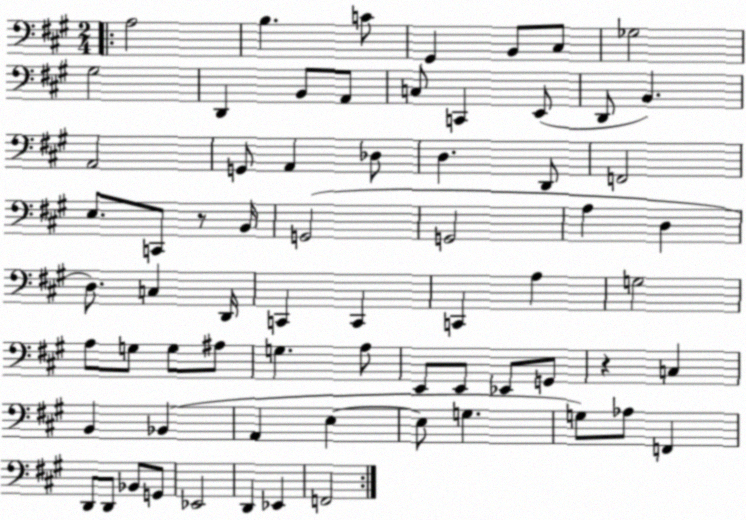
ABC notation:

X:1
T:
M:2/4
L:1/8
K:A clef=bass
|: A,4 | B,3 =C | G,,2 B,, C, | _G,4 |
G,4 | D,,2 B,, A,, | =C, =C,,2 (E,, | D,, B,,3) |
A,,4 | =G,, A,,2 _D, | D,3 D,, | =F,,4 |
E,3/2 =C,, z B,,/2 | (=G,,4 | =G,,4 | A,2 D,2 |
D,3/2) =C,2 D,,/2 | =C,,2 =C,,2 | =C,,2 A,2 | =G,4 |
A, =G, =G, ^A, | =G,3 A, | E,, E,, _E,, =G,, | z2 =C,2 |
B,,2 (_B,,2 | A,,2 E,2- | E, =G,3 | =G,) _A, =F,,2 |
D,, D,, _B,, =G,, | _E,,4 | D,,2 _E,,2 | =F,,4 :|